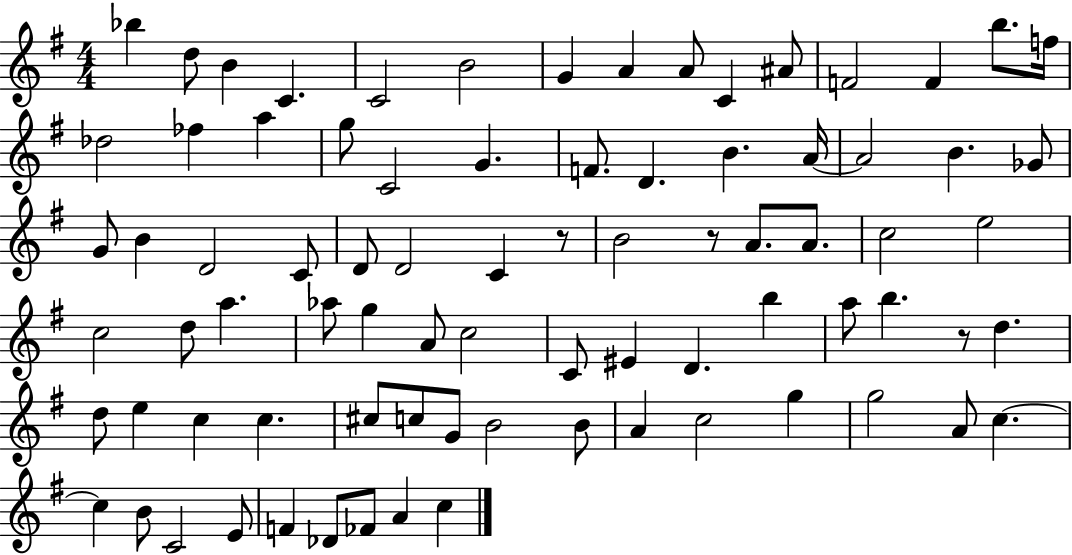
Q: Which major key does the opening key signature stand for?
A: G major